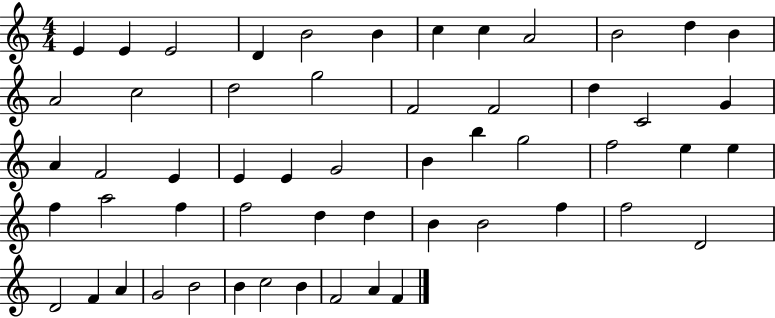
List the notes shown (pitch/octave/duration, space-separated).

E4/q E4/q E4/h D4/q B4/h B4/q C5/q C5/q A4/h B4/h D5/q B4/q A4/h C5/h D5/h G5/h F4/h F4/h D5/q C4/h G4/q A4/q F4/h E4/q E4/q E4/q G4/h B4/q B5/q G5/h F5/h E5/q E5/q F5/q A5/h F5/q F5/h D5/q D5/q B4/q B4/h F5/q F5/h D4/h D4/h F4/q A4/q G4/h B4/h B4/q C5/h B4/q F4/h A4/q F4/q